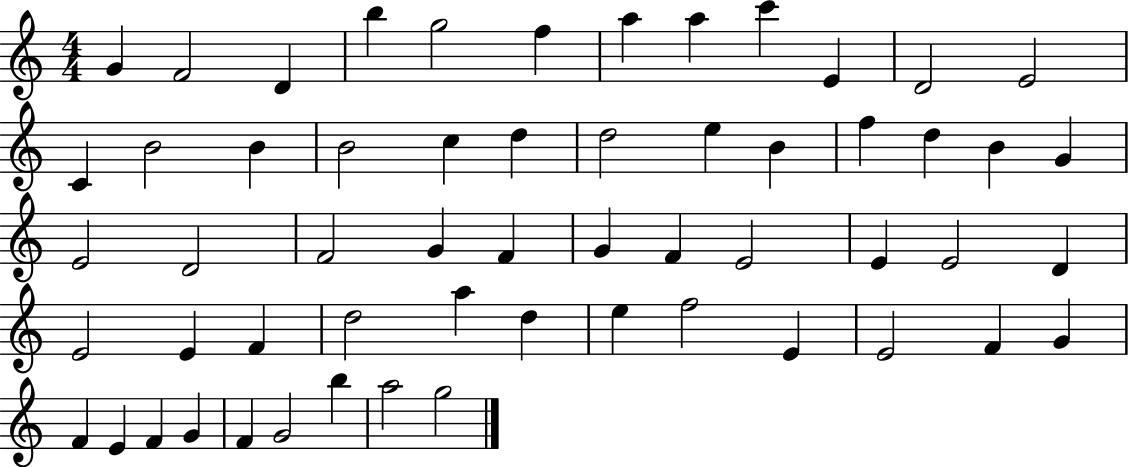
G4/q F4/h D4/q B5/q G5/h F5/q A5/q A5/q C6/q E4/q D4/h E4/h C4/q B4/h B4/q B4/h C5/q D5/q D5/h E5/q B4/q F5/q D5/q B4/q G4/q E4/h D4/h F4/h G4/q F4/q G4/q F4/q E4/h E4/q E4/h D4/q E4/h E4/q F4/q D5/h A5/q D5/q E5/q F5/h E4/q E4/h F4/q G4/q F4/q E4/q F4/q G4/q F4/q G4/h B5/q A5/h G5/h